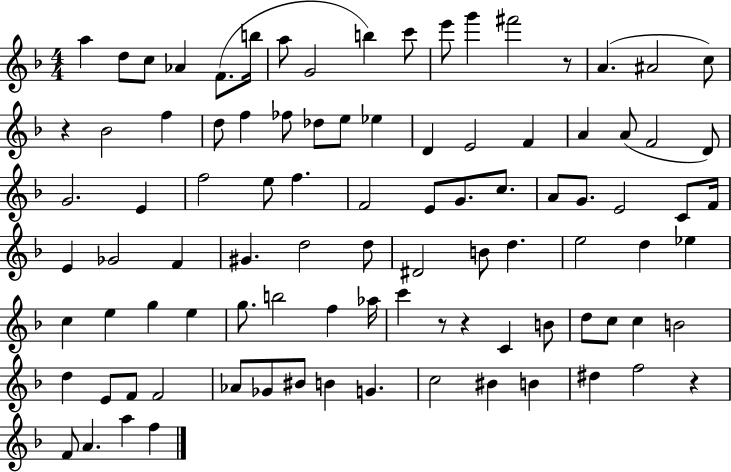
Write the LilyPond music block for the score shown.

{
  \clef treble
  \numericTimeSignature
  \time 4/4
  \key f \major
  a''4 d''8 c''8 aes'4 f'8.( b''16 | a''8 g'2 b''4) c'''8 | e'''8 g'''4 fis'''2 r8 | a'4.( ais'2 c''8) | \break r4 bes'2 f''4 | d''8 f''4 fes''8 des''8 e''8 ees''4 | d'4 e'2 f'4 | a'4 a'8( f'2 d'8) | \break g'2. e'4 | f''2 e''8 f''4. | f'2 e'8 g'8. c''8. | a'8 g'8. e'2 c'8 f'16 | \break e'4 ges'2 f'4 | gis'4. d''2 d''8 | dis'2 b'8 d''4. | e''2 d''4 ees''4 | \break c''4 e''4 g''4 e''4 | g''8. b''2 f''4 aes''16 | c'''4 r8 r4 c'4 b'8 | d''8 c''8 c''4 b'2 | \break d''4 e'8 f'8 f'2 | aes'8 ges'8 bis'8 b'4 g'4. | c''2 bis'4 b'4 | dis''4 f''2 r4 | \break f'8 a'4. a''4 f''4 | \bar "|."
}